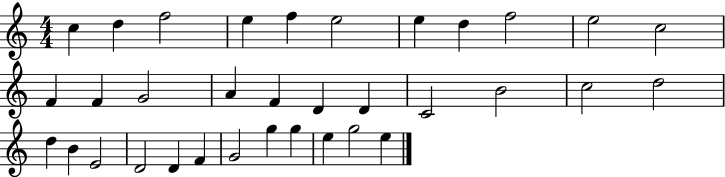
C5/q D5/q F5/h E5/q F5/q E5/h E5/q D5/q F5/h E5/h C5/h F4/q F4/q G4/h A4/q F4/q D4/q D4/q C4/h B4/h C5/h D5/h D5/q B4/q E4/h D4/h D4/q F4/q G4/h G5/q G5/q E5/q G5/h E5/q